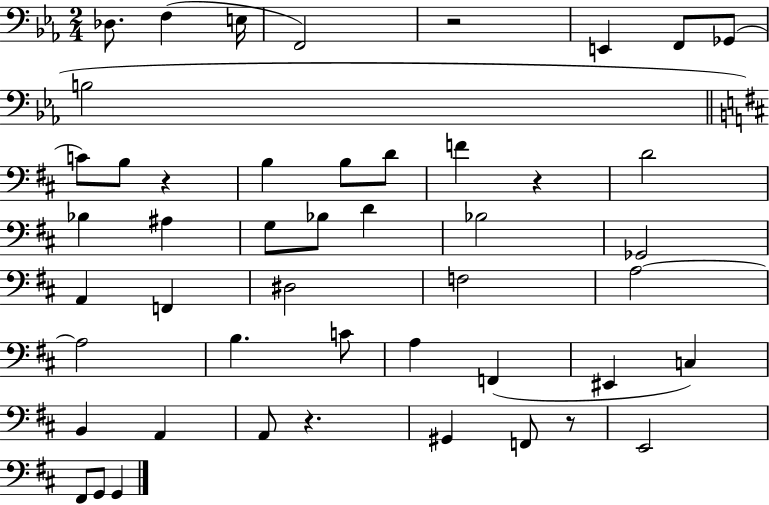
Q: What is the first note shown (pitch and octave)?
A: Db3